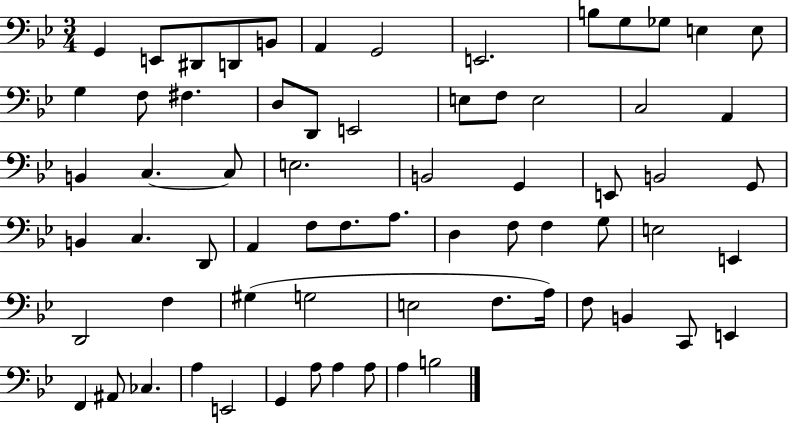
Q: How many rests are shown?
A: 0